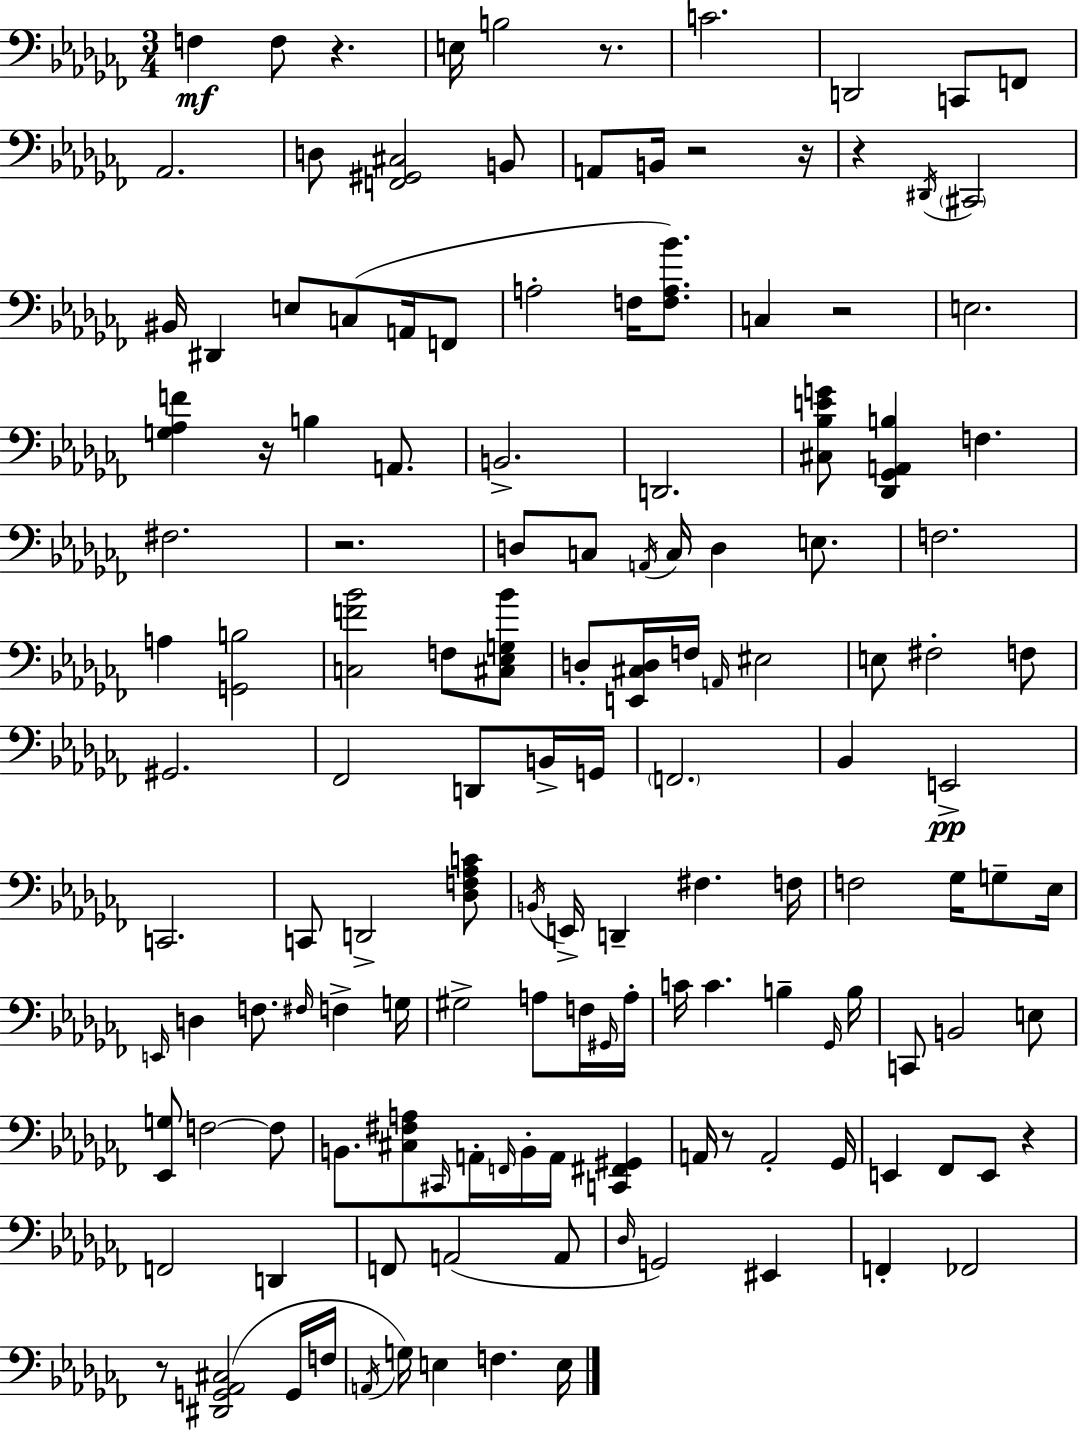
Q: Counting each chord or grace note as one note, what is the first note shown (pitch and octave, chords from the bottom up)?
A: F3